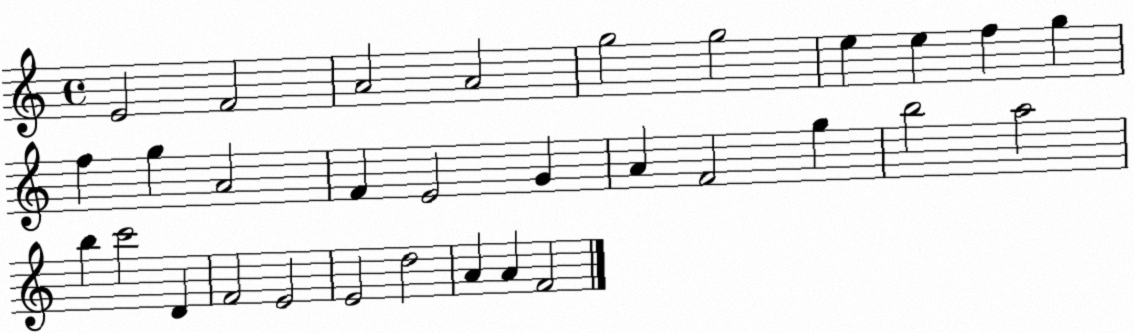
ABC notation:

X:1
T:
M:C
L:1/8
K:C
E4 F4 | A4 A4 | g4 g4 | e2 e2 f2 g2 |
f2 g2 A4 | F2 E4 G2 | A2 F4 g2 | b4 a4 |
b2 c'4 D2 | F4 E4 | E4 d4 | A2 A2 F4 |]